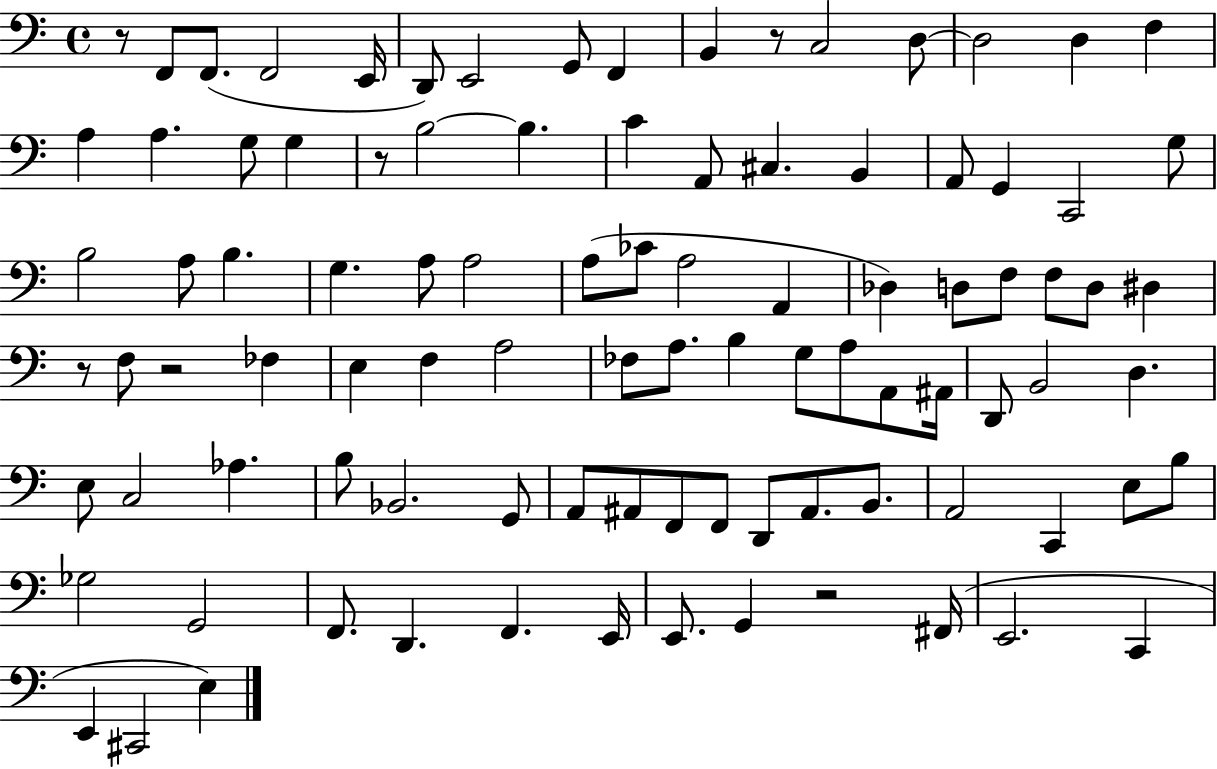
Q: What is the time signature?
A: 4/4